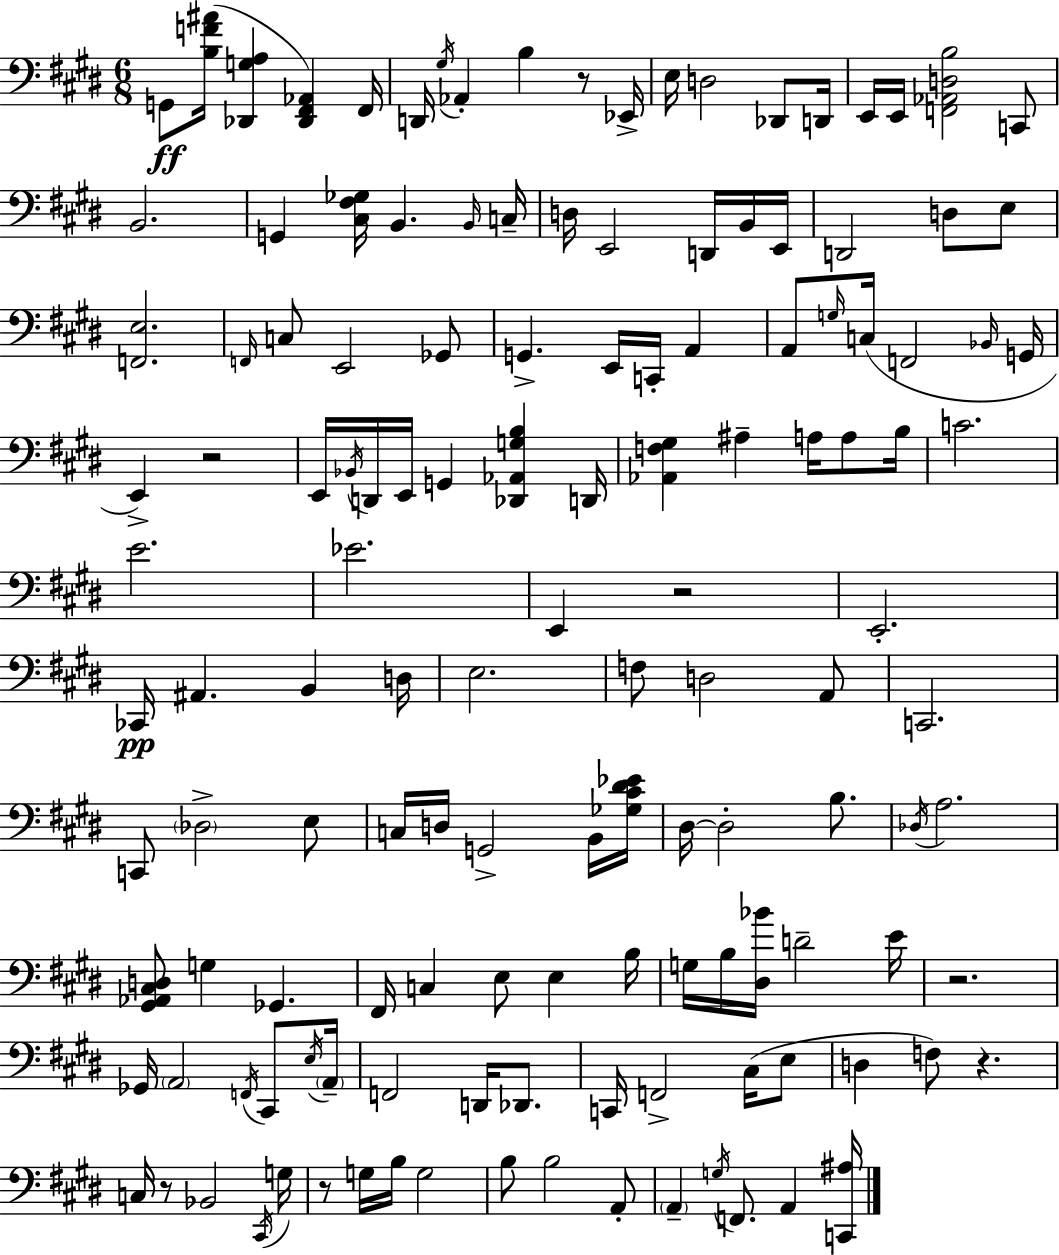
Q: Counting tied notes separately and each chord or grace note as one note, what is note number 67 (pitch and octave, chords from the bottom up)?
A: A#2